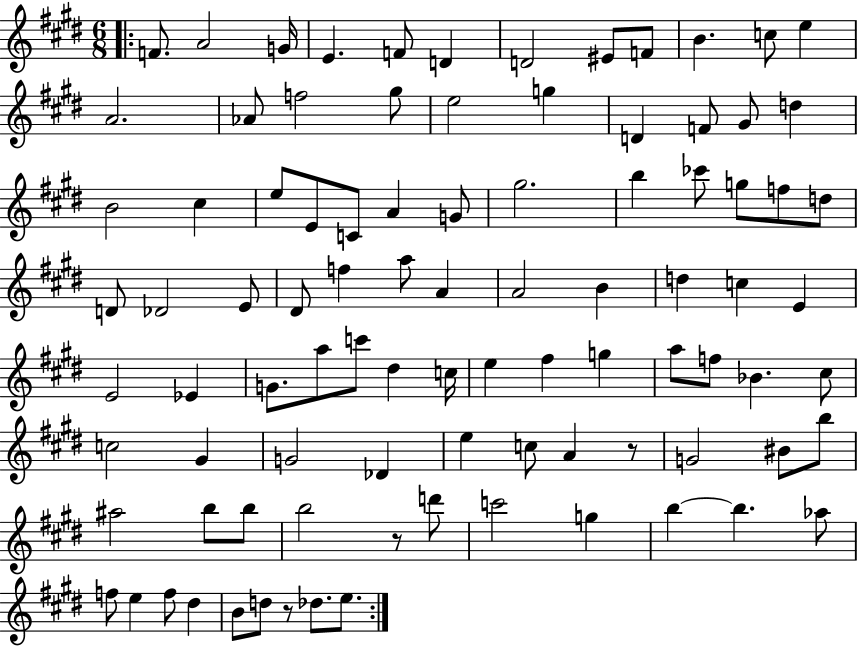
F4/e. A4/h G4/s E4/q. F4/e D4/q D4/h E#4/e F4/e B4/q. C5/e E5/q A4/h. Ab4/e F5/h G#5/e E5/h G5/q D4/q F4/e G#4/e D5/q B4/h C#5/q E5/e E4/e C4/e A4/q G4/e G#5/h. B5/q Cb6/e G5/e F5/e D5/e D4/e Db4/h E4/e D#4/e F5/q A5/e A4/q A4/h B4/q D5/q C5/q E4/q E4/h Eb4/q G4/e. A5/e C6/e D#5/q C5/s E5/q F#5/q G5/q A5/e F5/e Bb4/q. C#5/e C5/h G#4/q G4/h Db4/q E5/q C5/e A4/q R/e G4/h B#4/e B5/e A#5/h B5/e B5/e B5/h R/e D6/e C6/h G5/q B5/q B5/q. Ab5/e F5/e E5/q F5/e D#5/q B4/e D5/e R/e Db5/e. E5/e.